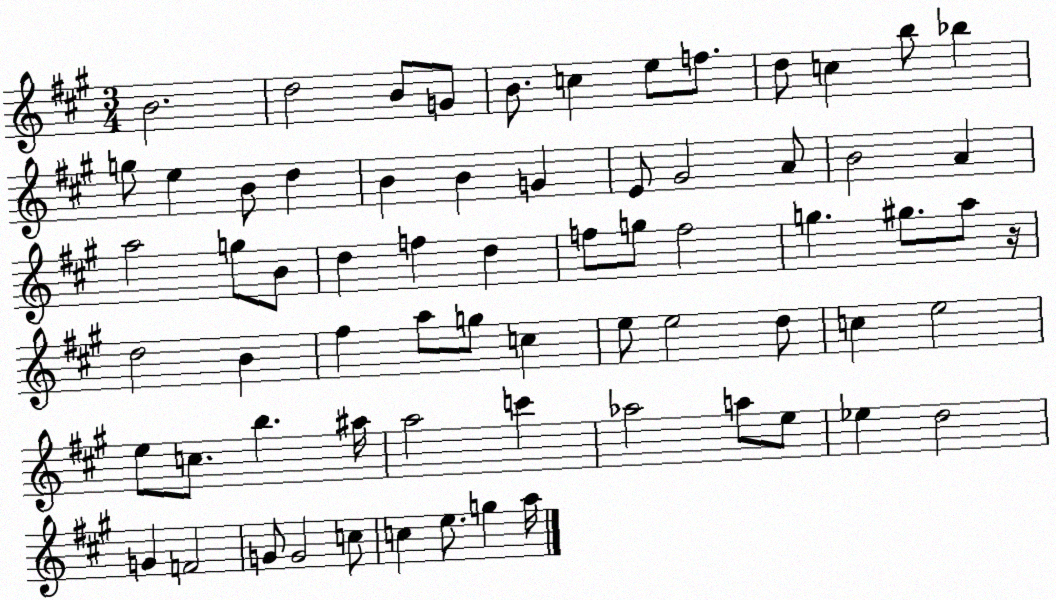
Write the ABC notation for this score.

X:1
T:
M:3/4
L:1/8
K:A
B6 | d4 B =G | B3/2 =c2 e =f3/2 | d =c2 b _b2 |
=g e2 B d2 | B2 B2 =G2 | E G4 A | B4 A2 |
a4 =g B | d2 =f2 d2 | =f =g =f4 | =g3 ^g3/2 a z/2 |
d4 B2 | f2 a =g =c2 | e e4 d | =c2 e4 |
e =c3/2 b3 ^a/2 | a4 =c'2 | _a4 =a e | _e2 d4 |
=G2 =F4 | =G =G4 =c | =c2 e3/2 =g2 a/2 |]